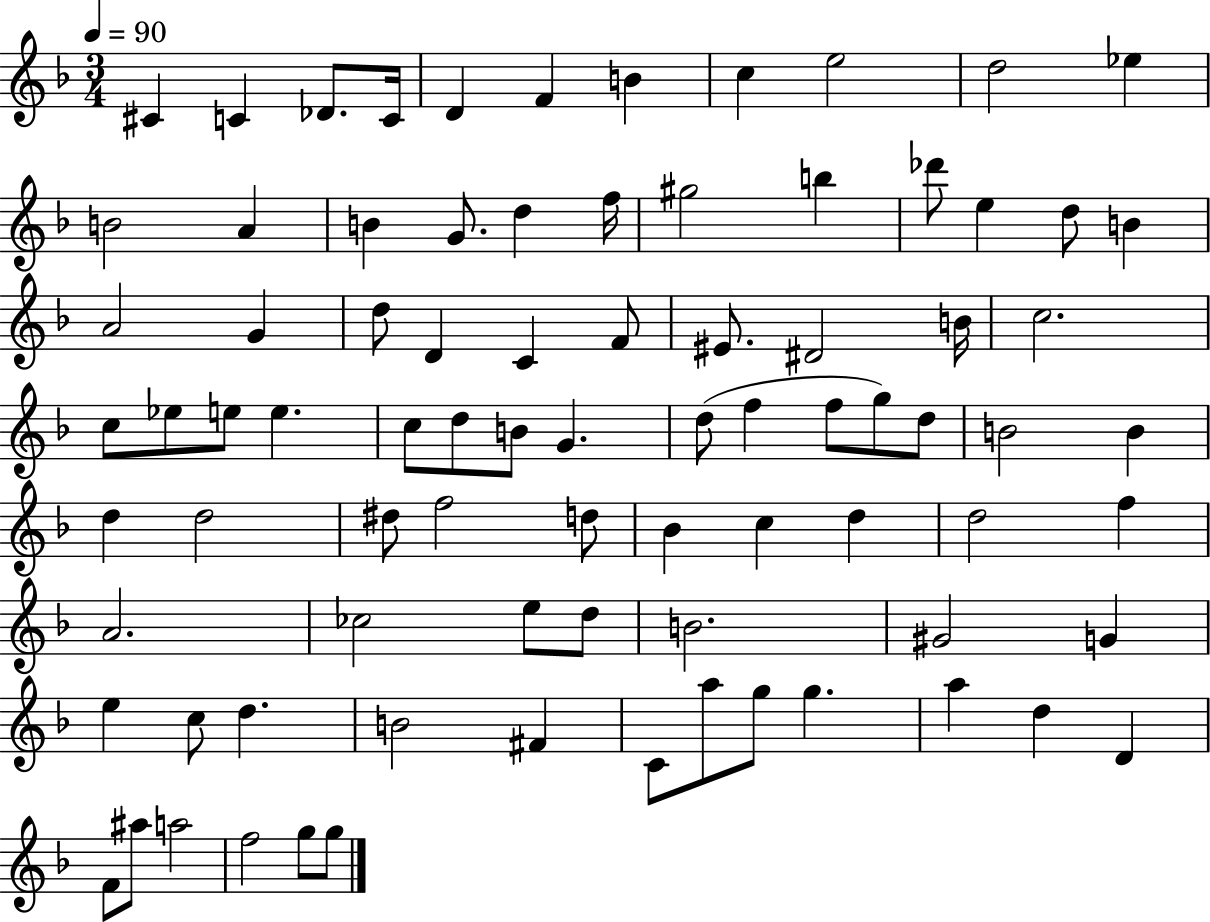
C#4/q C4/q Db4/e. C4/s D4/q F4/q B4/q C5/q E5/h D5/h Eb5/q B4/h A4/q B4/q G4/e. D5/q F5/s G#5/h B5/q Db6/e E5/q D5/e B4/q A4/h G4/q D5/e D4/q C4/q F4/e E#4/e. D#4/h B4/s C5/h. C5/e Eb5/e E5/e E5/q. C5/e D5/e B4/e G4/q. D5/e F5/q F5/e G5/e D5/e B4/h B4/q D5/q D5/h D#5/e F5/h D5/e Bb4/q C5/q D5/q D5/h F5/q A4/h. Cb5/h E5/e D5/e B4/h. G#4/h G4/q E5/q C5/e D5/q. B4/h F#4/q C4/e A5/e G5/e G5/q. A5/q D5/q D4/q F4/e A#5/e A5/h F5/h G5/e G5/e